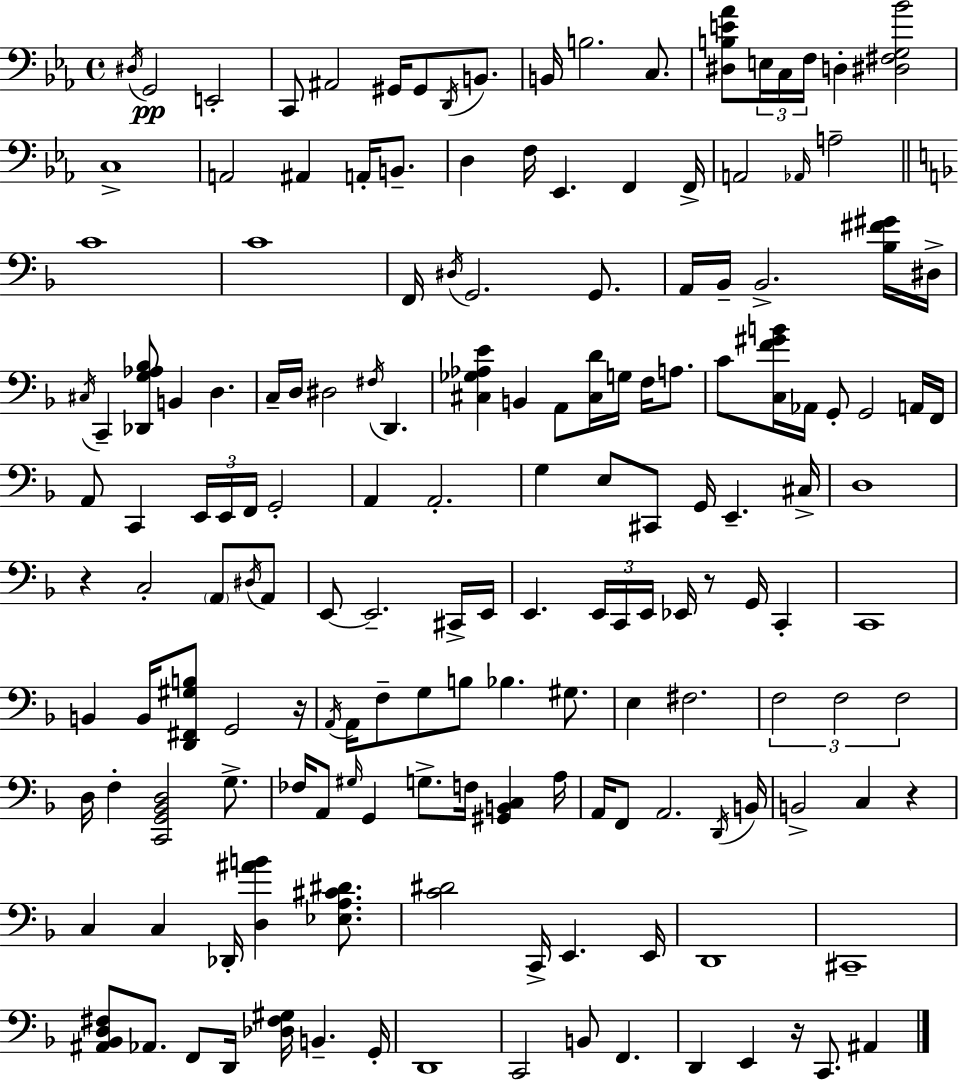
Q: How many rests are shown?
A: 5